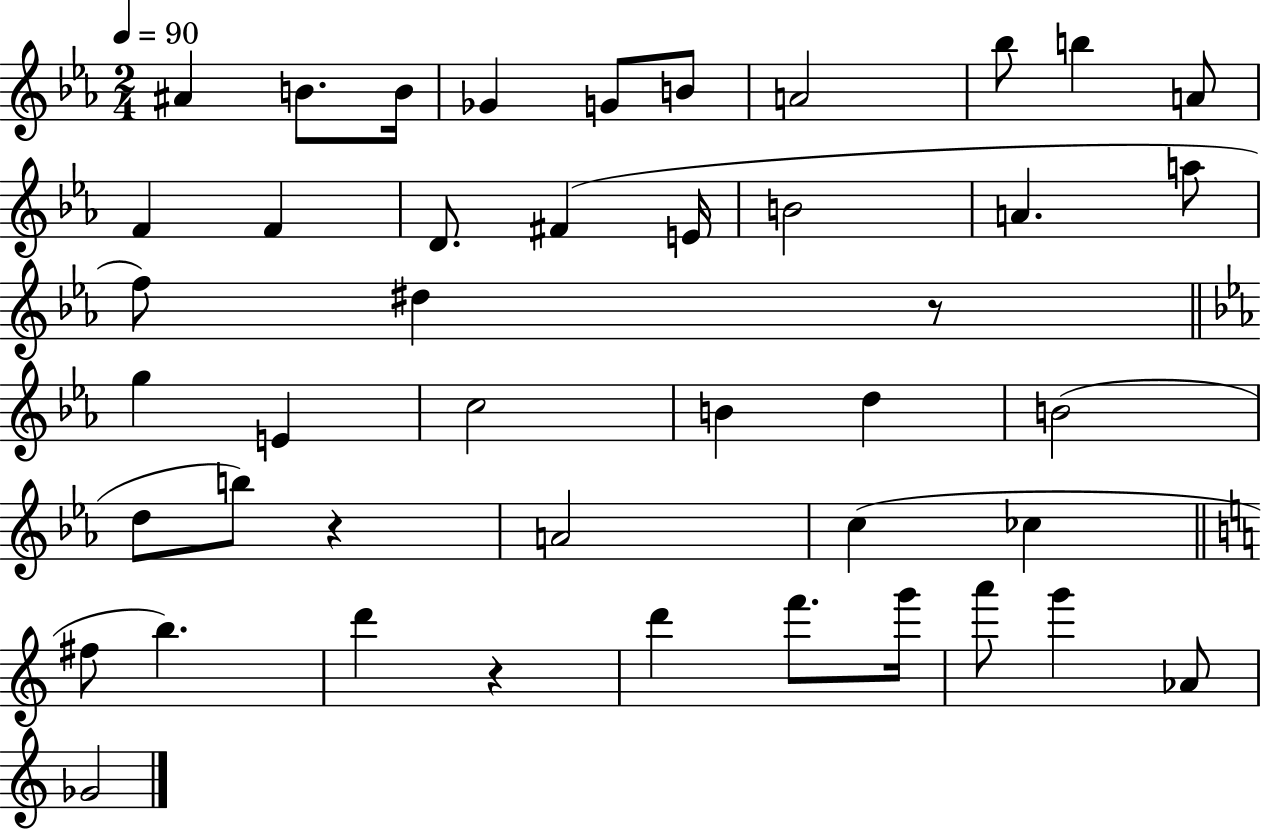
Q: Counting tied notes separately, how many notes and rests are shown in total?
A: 44